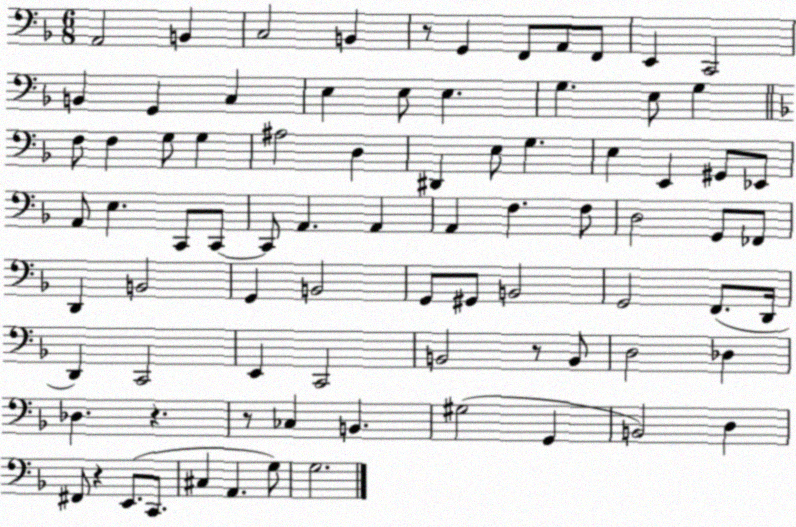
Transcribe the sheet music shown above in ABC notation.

X:1
T:
M:6/8
L:1/8
K:F clef=bass
A,,4 =B,,2 | C,4 =B,,2 | z G,,2 F,, A,, F,, | E,,2 C,,4 |
=B,,2 G,,2 C,2 | E,2 E, E,3 | G,3 E, G,2 ||
K:F clef=bass
F, F,2 G, G,2 | ^A,4 D,2 | ^D,,2 E, G,3 | E,2 E,,2 ^G,, _E,, |
A,, E,3 C,, C,,- | C,, A,,3 A,,2 | A,,2 F,3 F, | D,4 G,, _F,, |
D,,2 =B,,4 | G,,2 =B,,4 | G,, ^G,, =B,,4 | G,,4 (F,,3/2 D,,/2 |
D,,2) C,,4 | E,,2 C,,4 | =B,,4 z =B,, | D,4 _D,2 |
_D,3 z3 | z _C,2 =B,,3 | (^G,4 =G,,2 | =B,,4) D,2 |
^F,, z2 (E,,3/2 C,,3/2 | ^C,2 A,,3 G,) | G,6 |]